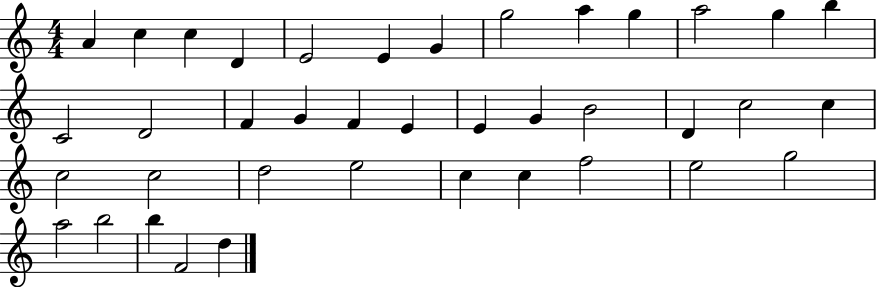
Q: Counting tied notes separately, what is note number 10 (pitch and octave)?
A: G5